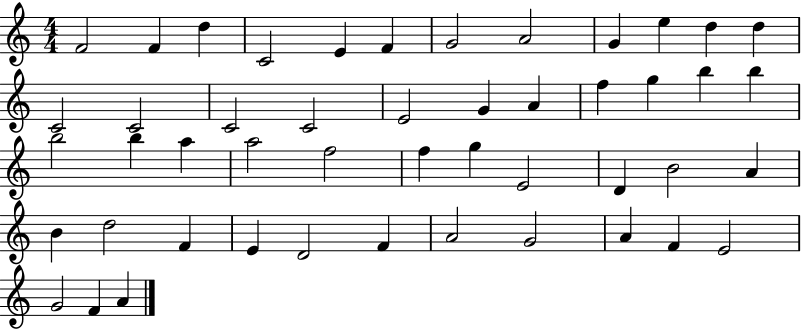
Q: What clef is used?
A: treble